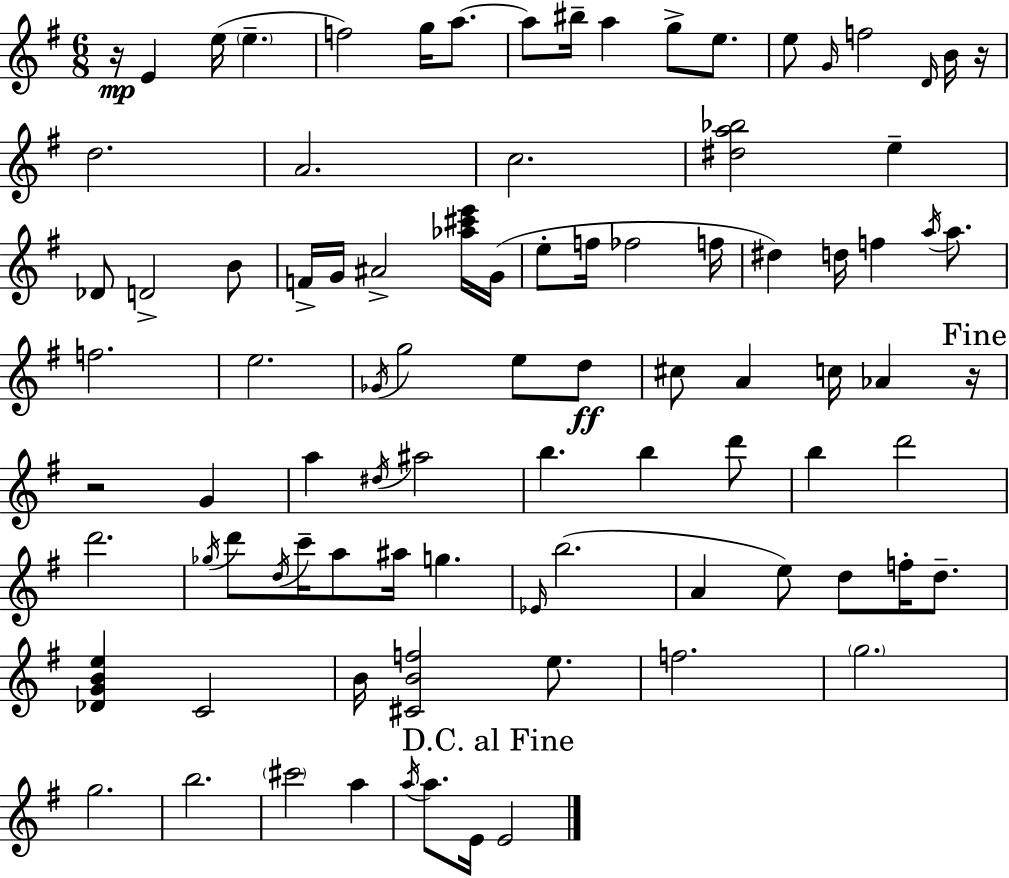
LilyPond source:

{
  \clef treble
  \numericTimeSignature
  \time 6/8
  \key e \minor
  r16\mp e'4 e''16( \parenthesize e''4.-- | f''2) g''16 a''8.~ | a''8 bis''16-- a''4 g''8-> e''8. | e''8 \grace { g'16 } f''2 \grace { d'16 } b'16 r16 | \break d''2. | a'2. | c''2. | <dis'' a'' bes''>2 e''4-- | \break des'8 d'2-> b'8 | f'16-> g'16 ais'2-> <aes'' cis''' e'''>16 g'16( | e''8-. f''16 fes''2 f''16 | dis''4) d''16 f''4 \acciaccatura { a''16 } a''8. | \break f''2. | e''2. | \acciaccatura { ges'16 } g''2 e''8 d''8\ff | cis''8 a'4 c''16 aes'4 r16 | \break \once \override Score.RehearsalMark.break-visibility = #begin-of-line-invisible \once \override Score.RehearsalMark.self-alignment-X = #RIGHT \mark "Fine" r2 g'4 | a''4 \acciaccatura { dis''16 } ais''2 | b''4. b''4 d'''8 | b''4 d'''2 | \break d'''2. | \acciaccatura { ges''16 } d'''8 \acciaccatura { d''16 } c'''16-- a''8 ais''16 g''4. | \grace { ees'16 }( b''2. | a'4 e''8) d''8 f''16-. d''8.-- | \break <des' g' b' e''>4 c'2 | b'16 <cis' b' f''>2 e''8. | f''2. | \parenthesize g''2. | \break g''2. | b''2. | \parenthesize cis'''2 a''4 | \acciaccatura { a''16 } a''8. e'16 e'2 | \break \once \override Score.RehearsalMark.break-visibility = #begin-of-line-invisible \once \override Score.RehearsalMark.self-alignment-X = #RIGHT \mark "D.C. al Fine" \bar "|."
}